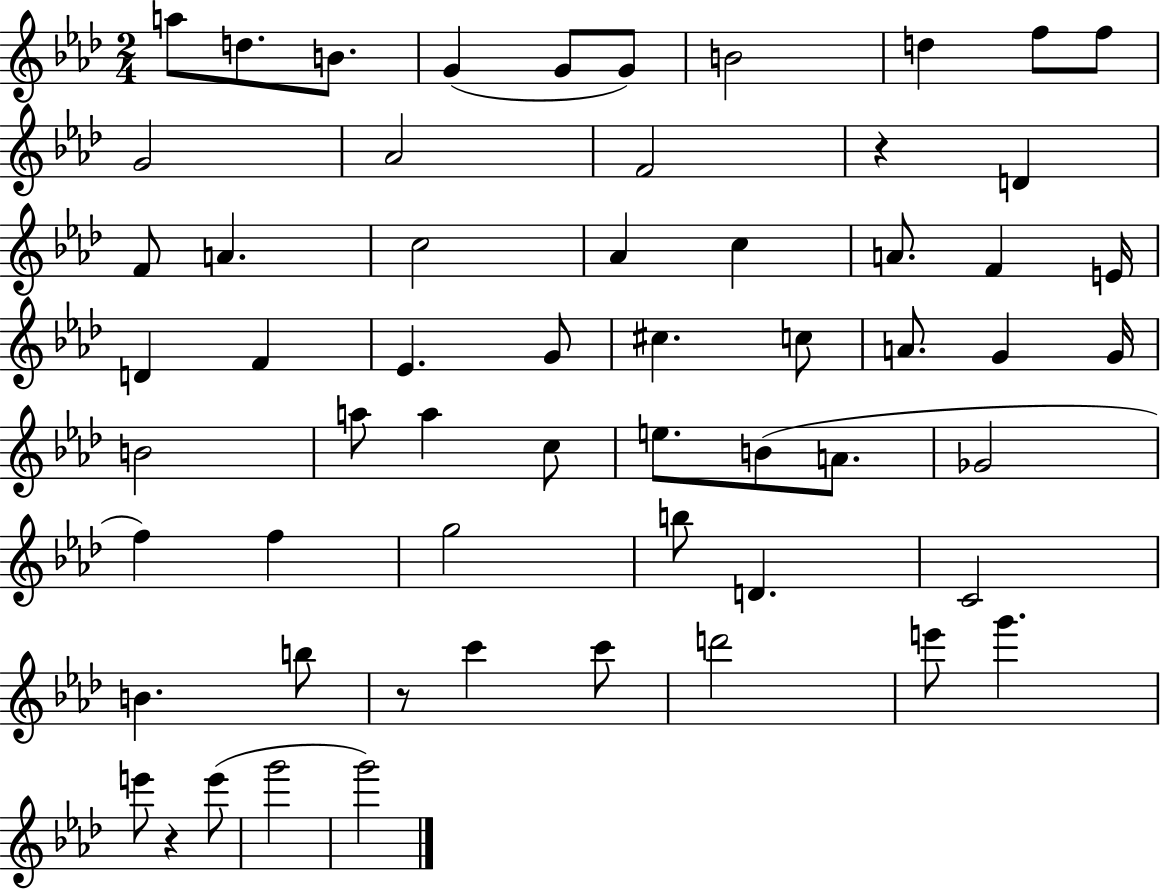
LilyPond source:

{
  \clef treble
  \numericTimeSignature
  \time 2/4
  \key aes \major
  a''8 d''8. b'8. | g'4( g'8 g'8) | b'2 | d''4 f''8 f''8 | \break g'2 | aes'2 | f'2 | r4 d'4 | \break f'8 a'4. | c''2 | aes'4 c''4 | a'8. f'4 e'16 | \break d'4 f'4 | ees'4. g'8 | cis''4. c''8 | a'8. g'4 g'16 | \break b'2 | a''8 a''4 c''8 | e''8. b'8( a'8. | ges'2 | \break f''4) f''4 | g''2 | b''8 d'4. | c'2 | \break b'4. b''8 | r8 c'''4 c'''8 | d'''2 | e'''8 g'''4. | \break e'''8 r4 e'''8( | g'''2 | g'''2) | \bar "|."
}